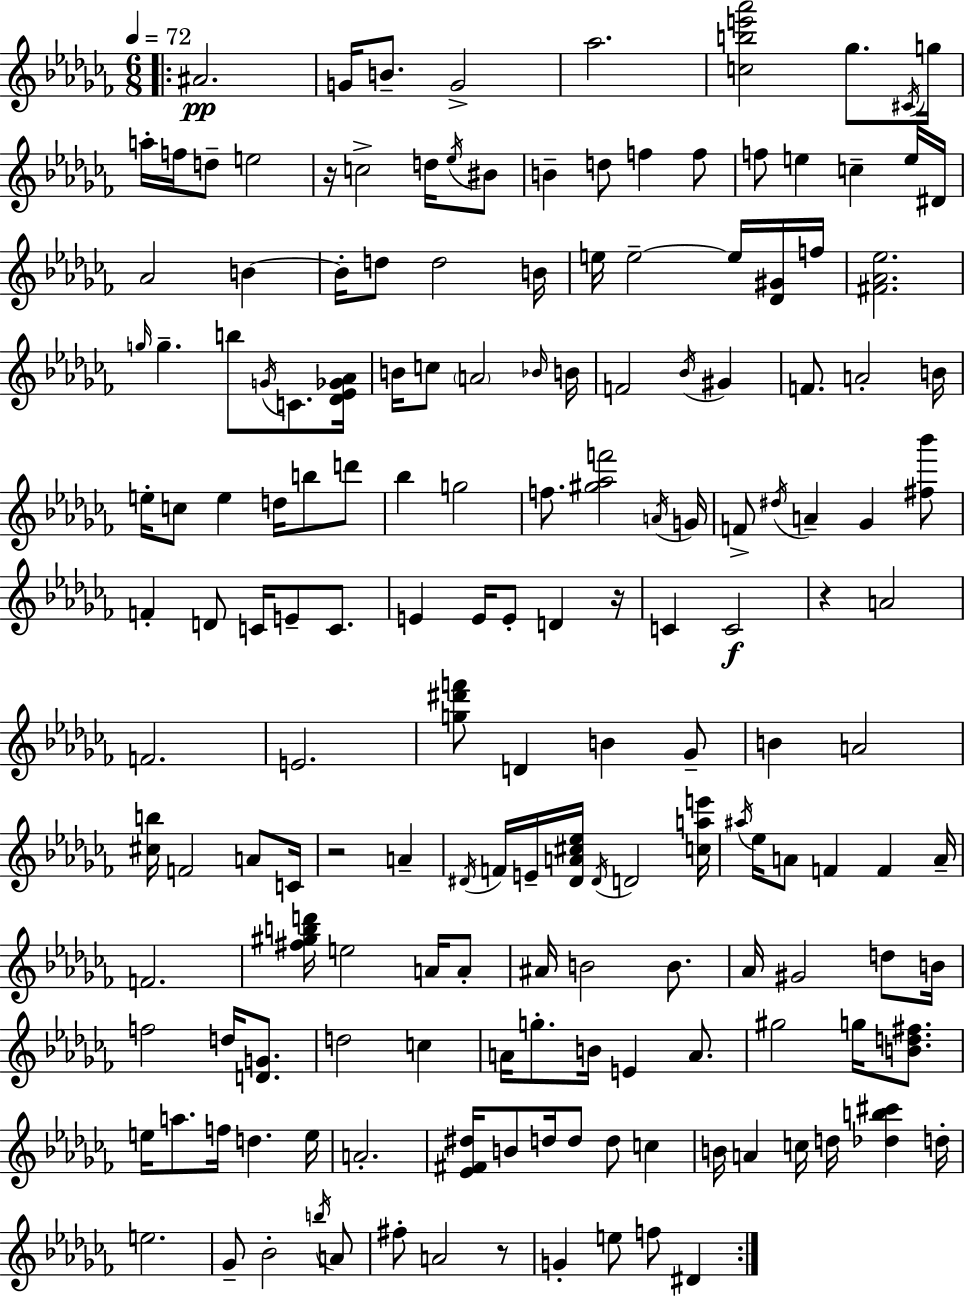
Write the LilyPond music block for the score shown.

{
  \clef treble
  \numericTimeSignature
  \time 6/8
  \key aes \minor
  \tempo 4 = 72
  \repeat volta 2 { \bar ".|:" ais'2.\pp | g'16 b'8.-- g'2-> | aes''2. | <c'' b'' e''' aes'''>2 ges''8. \acciaccatura { cis'16 } g''16 | \break a''16-. f''16 d''8-- e''2 | r16 c''2-> d''16 \acciaccatura { ees''16 } bis'8 | b'4-- d''8 f''4 f''8 | f''8 e''4 c''4-- e''16 dis'16 | \break aes'2 b'4~ | b'16-. d''8 d''2 b'16 | e''16 e''2--~ e''16 <des' gis'>16 f''16 | <fis' aes' ees''>2. | \break \grace { g''16 } g''4.-- b''8 \acciaccatura { g'16 } c'8. <des' ees' ges' aes'>16 | b'16 c''8 \parenthesize a'2 \grace { bes'16 } b'16 | f'2 \acciaccatura { bes'16 } gis'4 | f'8. a'2-. b'16 | \break e''16-. c''8 e''4 d''16 b''8 d'''8 | bes''4 g''2 | f''8. <gis'' aes'' f'''>2 \acciaccatura { a'16 } g'16 | f'8-> \acciaccatura { dis''16 } a'4-- ges'4 <fis'' bes'''>8 | \break f'4-. d'8 c'16 e'8-- c'8. | e'4 e'16 e'8-. d'4 r16 | c'4 c'2\f | r4 a'2 | \break f'2. | e'2. | <g'' dis''' f'''>8 d'4 b'4 ges'8-- | b'4 a'2 | \break <cis'' b''>16 f'2 a'8 c'16 | r2 a'4-- | \acciaccatura { dis'16 } f'16 e'16-- <dis' a' cis'' ees''>16 \acciaccatura { dis'16 } d'2 <c'' a'' e'''>16 | \acciaccatura { ais''16 } ees''16 a'8 f'4 f'4 a'16-- | \break f'2. | <fis'' gis'' b'' d'''>16 e''2 a'16 a'8-. | ais'16 b'2 b'8. | aes'16 gis'2 d''8 b'16 | \break f''2 d''16 <d' g'>8. | d''2 c''4 | a'16 g''8.-. b'16 e'4 a'8. | gis''2 g''16 <b' d'' fis''>8. | \break e''16 a''8. f''16 d''4. e''16 | a'2.-. | <ees' fis' dis''>16 b'8 d''16 d''8 d''8 c''4 | b'16 a'4 c''16 d''16 <des'' b'' cis'''>4 d''16-. | \break e''2. | ges'8-- bes'2-. \acciaccatura { b''16 } a'8 | fis''8-. a'2 r8 | g'4-. e''8 f''8 dis'4 | \break }
}